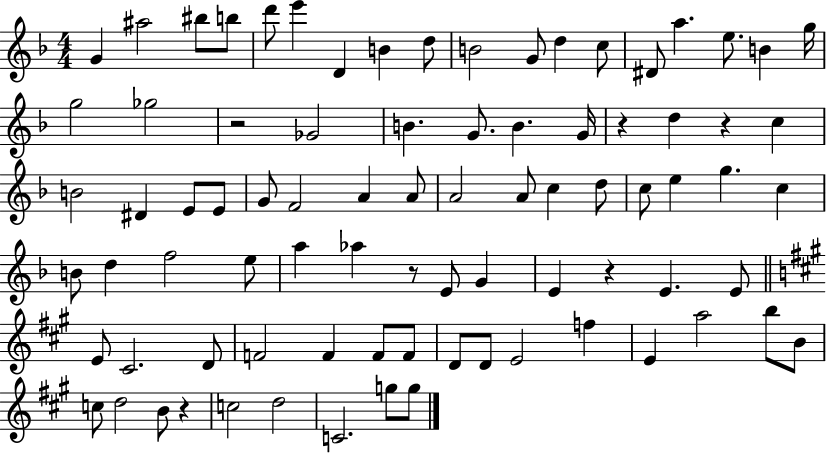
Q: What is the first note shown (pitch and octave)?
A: G4